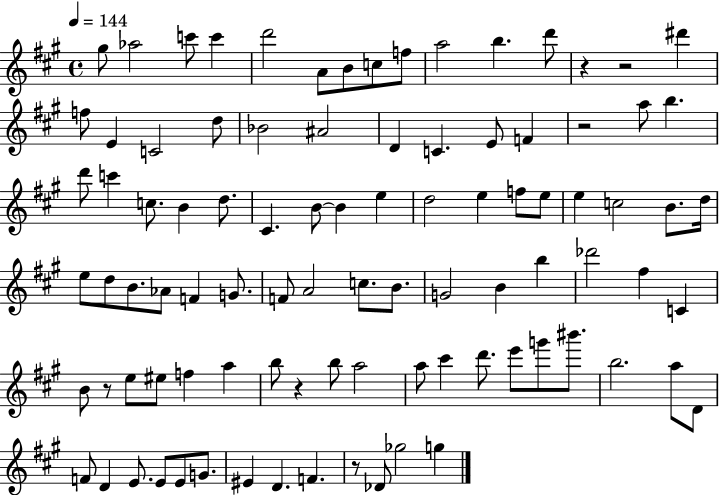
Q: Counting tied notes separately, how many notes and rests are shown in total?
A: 93